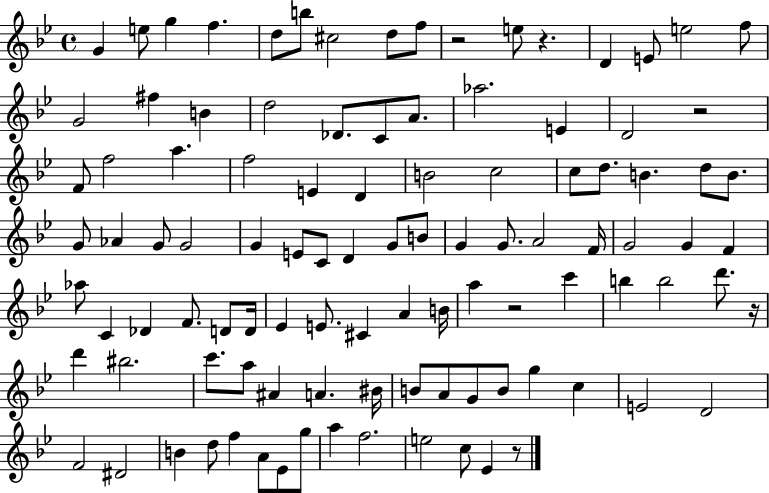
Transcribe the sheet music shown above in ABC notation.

X:1
T:
M:C
L:1/8
K:Bb
G2 =e g2 f3 | d =b ^c4 d f | z4 =e z3 | D2 =E =e4 f |
G4 ^f2 =B2 | d4 _D3/2 C A3/2 | _a6 =E2 | D4 z4 |
F f4 a3 | f4 =E2 D2 | =B4 c4 | c d3/2 =B3 d =B3/2 |
G _A2 G G4 | G2 =E C D2 G =B | G2 G3/2 A4 F/2 | G4 G2 F2 |
_a C2 _D2 F3/2 =D =D/2 | E2 =E3/2 ^C2 A2 =B/2 | a2 z4 c'2 | =b2 =b4 d'3/2 z/2 |
d'2 ^b6 | c'3/2 a ^A2 =A3 ^B/2 | =B A G =B g2 c2 | =E4 D4 |
F4 ^D4 | =B2 d f2 A E g | a2 f6 | =e4 c _E2 z |]